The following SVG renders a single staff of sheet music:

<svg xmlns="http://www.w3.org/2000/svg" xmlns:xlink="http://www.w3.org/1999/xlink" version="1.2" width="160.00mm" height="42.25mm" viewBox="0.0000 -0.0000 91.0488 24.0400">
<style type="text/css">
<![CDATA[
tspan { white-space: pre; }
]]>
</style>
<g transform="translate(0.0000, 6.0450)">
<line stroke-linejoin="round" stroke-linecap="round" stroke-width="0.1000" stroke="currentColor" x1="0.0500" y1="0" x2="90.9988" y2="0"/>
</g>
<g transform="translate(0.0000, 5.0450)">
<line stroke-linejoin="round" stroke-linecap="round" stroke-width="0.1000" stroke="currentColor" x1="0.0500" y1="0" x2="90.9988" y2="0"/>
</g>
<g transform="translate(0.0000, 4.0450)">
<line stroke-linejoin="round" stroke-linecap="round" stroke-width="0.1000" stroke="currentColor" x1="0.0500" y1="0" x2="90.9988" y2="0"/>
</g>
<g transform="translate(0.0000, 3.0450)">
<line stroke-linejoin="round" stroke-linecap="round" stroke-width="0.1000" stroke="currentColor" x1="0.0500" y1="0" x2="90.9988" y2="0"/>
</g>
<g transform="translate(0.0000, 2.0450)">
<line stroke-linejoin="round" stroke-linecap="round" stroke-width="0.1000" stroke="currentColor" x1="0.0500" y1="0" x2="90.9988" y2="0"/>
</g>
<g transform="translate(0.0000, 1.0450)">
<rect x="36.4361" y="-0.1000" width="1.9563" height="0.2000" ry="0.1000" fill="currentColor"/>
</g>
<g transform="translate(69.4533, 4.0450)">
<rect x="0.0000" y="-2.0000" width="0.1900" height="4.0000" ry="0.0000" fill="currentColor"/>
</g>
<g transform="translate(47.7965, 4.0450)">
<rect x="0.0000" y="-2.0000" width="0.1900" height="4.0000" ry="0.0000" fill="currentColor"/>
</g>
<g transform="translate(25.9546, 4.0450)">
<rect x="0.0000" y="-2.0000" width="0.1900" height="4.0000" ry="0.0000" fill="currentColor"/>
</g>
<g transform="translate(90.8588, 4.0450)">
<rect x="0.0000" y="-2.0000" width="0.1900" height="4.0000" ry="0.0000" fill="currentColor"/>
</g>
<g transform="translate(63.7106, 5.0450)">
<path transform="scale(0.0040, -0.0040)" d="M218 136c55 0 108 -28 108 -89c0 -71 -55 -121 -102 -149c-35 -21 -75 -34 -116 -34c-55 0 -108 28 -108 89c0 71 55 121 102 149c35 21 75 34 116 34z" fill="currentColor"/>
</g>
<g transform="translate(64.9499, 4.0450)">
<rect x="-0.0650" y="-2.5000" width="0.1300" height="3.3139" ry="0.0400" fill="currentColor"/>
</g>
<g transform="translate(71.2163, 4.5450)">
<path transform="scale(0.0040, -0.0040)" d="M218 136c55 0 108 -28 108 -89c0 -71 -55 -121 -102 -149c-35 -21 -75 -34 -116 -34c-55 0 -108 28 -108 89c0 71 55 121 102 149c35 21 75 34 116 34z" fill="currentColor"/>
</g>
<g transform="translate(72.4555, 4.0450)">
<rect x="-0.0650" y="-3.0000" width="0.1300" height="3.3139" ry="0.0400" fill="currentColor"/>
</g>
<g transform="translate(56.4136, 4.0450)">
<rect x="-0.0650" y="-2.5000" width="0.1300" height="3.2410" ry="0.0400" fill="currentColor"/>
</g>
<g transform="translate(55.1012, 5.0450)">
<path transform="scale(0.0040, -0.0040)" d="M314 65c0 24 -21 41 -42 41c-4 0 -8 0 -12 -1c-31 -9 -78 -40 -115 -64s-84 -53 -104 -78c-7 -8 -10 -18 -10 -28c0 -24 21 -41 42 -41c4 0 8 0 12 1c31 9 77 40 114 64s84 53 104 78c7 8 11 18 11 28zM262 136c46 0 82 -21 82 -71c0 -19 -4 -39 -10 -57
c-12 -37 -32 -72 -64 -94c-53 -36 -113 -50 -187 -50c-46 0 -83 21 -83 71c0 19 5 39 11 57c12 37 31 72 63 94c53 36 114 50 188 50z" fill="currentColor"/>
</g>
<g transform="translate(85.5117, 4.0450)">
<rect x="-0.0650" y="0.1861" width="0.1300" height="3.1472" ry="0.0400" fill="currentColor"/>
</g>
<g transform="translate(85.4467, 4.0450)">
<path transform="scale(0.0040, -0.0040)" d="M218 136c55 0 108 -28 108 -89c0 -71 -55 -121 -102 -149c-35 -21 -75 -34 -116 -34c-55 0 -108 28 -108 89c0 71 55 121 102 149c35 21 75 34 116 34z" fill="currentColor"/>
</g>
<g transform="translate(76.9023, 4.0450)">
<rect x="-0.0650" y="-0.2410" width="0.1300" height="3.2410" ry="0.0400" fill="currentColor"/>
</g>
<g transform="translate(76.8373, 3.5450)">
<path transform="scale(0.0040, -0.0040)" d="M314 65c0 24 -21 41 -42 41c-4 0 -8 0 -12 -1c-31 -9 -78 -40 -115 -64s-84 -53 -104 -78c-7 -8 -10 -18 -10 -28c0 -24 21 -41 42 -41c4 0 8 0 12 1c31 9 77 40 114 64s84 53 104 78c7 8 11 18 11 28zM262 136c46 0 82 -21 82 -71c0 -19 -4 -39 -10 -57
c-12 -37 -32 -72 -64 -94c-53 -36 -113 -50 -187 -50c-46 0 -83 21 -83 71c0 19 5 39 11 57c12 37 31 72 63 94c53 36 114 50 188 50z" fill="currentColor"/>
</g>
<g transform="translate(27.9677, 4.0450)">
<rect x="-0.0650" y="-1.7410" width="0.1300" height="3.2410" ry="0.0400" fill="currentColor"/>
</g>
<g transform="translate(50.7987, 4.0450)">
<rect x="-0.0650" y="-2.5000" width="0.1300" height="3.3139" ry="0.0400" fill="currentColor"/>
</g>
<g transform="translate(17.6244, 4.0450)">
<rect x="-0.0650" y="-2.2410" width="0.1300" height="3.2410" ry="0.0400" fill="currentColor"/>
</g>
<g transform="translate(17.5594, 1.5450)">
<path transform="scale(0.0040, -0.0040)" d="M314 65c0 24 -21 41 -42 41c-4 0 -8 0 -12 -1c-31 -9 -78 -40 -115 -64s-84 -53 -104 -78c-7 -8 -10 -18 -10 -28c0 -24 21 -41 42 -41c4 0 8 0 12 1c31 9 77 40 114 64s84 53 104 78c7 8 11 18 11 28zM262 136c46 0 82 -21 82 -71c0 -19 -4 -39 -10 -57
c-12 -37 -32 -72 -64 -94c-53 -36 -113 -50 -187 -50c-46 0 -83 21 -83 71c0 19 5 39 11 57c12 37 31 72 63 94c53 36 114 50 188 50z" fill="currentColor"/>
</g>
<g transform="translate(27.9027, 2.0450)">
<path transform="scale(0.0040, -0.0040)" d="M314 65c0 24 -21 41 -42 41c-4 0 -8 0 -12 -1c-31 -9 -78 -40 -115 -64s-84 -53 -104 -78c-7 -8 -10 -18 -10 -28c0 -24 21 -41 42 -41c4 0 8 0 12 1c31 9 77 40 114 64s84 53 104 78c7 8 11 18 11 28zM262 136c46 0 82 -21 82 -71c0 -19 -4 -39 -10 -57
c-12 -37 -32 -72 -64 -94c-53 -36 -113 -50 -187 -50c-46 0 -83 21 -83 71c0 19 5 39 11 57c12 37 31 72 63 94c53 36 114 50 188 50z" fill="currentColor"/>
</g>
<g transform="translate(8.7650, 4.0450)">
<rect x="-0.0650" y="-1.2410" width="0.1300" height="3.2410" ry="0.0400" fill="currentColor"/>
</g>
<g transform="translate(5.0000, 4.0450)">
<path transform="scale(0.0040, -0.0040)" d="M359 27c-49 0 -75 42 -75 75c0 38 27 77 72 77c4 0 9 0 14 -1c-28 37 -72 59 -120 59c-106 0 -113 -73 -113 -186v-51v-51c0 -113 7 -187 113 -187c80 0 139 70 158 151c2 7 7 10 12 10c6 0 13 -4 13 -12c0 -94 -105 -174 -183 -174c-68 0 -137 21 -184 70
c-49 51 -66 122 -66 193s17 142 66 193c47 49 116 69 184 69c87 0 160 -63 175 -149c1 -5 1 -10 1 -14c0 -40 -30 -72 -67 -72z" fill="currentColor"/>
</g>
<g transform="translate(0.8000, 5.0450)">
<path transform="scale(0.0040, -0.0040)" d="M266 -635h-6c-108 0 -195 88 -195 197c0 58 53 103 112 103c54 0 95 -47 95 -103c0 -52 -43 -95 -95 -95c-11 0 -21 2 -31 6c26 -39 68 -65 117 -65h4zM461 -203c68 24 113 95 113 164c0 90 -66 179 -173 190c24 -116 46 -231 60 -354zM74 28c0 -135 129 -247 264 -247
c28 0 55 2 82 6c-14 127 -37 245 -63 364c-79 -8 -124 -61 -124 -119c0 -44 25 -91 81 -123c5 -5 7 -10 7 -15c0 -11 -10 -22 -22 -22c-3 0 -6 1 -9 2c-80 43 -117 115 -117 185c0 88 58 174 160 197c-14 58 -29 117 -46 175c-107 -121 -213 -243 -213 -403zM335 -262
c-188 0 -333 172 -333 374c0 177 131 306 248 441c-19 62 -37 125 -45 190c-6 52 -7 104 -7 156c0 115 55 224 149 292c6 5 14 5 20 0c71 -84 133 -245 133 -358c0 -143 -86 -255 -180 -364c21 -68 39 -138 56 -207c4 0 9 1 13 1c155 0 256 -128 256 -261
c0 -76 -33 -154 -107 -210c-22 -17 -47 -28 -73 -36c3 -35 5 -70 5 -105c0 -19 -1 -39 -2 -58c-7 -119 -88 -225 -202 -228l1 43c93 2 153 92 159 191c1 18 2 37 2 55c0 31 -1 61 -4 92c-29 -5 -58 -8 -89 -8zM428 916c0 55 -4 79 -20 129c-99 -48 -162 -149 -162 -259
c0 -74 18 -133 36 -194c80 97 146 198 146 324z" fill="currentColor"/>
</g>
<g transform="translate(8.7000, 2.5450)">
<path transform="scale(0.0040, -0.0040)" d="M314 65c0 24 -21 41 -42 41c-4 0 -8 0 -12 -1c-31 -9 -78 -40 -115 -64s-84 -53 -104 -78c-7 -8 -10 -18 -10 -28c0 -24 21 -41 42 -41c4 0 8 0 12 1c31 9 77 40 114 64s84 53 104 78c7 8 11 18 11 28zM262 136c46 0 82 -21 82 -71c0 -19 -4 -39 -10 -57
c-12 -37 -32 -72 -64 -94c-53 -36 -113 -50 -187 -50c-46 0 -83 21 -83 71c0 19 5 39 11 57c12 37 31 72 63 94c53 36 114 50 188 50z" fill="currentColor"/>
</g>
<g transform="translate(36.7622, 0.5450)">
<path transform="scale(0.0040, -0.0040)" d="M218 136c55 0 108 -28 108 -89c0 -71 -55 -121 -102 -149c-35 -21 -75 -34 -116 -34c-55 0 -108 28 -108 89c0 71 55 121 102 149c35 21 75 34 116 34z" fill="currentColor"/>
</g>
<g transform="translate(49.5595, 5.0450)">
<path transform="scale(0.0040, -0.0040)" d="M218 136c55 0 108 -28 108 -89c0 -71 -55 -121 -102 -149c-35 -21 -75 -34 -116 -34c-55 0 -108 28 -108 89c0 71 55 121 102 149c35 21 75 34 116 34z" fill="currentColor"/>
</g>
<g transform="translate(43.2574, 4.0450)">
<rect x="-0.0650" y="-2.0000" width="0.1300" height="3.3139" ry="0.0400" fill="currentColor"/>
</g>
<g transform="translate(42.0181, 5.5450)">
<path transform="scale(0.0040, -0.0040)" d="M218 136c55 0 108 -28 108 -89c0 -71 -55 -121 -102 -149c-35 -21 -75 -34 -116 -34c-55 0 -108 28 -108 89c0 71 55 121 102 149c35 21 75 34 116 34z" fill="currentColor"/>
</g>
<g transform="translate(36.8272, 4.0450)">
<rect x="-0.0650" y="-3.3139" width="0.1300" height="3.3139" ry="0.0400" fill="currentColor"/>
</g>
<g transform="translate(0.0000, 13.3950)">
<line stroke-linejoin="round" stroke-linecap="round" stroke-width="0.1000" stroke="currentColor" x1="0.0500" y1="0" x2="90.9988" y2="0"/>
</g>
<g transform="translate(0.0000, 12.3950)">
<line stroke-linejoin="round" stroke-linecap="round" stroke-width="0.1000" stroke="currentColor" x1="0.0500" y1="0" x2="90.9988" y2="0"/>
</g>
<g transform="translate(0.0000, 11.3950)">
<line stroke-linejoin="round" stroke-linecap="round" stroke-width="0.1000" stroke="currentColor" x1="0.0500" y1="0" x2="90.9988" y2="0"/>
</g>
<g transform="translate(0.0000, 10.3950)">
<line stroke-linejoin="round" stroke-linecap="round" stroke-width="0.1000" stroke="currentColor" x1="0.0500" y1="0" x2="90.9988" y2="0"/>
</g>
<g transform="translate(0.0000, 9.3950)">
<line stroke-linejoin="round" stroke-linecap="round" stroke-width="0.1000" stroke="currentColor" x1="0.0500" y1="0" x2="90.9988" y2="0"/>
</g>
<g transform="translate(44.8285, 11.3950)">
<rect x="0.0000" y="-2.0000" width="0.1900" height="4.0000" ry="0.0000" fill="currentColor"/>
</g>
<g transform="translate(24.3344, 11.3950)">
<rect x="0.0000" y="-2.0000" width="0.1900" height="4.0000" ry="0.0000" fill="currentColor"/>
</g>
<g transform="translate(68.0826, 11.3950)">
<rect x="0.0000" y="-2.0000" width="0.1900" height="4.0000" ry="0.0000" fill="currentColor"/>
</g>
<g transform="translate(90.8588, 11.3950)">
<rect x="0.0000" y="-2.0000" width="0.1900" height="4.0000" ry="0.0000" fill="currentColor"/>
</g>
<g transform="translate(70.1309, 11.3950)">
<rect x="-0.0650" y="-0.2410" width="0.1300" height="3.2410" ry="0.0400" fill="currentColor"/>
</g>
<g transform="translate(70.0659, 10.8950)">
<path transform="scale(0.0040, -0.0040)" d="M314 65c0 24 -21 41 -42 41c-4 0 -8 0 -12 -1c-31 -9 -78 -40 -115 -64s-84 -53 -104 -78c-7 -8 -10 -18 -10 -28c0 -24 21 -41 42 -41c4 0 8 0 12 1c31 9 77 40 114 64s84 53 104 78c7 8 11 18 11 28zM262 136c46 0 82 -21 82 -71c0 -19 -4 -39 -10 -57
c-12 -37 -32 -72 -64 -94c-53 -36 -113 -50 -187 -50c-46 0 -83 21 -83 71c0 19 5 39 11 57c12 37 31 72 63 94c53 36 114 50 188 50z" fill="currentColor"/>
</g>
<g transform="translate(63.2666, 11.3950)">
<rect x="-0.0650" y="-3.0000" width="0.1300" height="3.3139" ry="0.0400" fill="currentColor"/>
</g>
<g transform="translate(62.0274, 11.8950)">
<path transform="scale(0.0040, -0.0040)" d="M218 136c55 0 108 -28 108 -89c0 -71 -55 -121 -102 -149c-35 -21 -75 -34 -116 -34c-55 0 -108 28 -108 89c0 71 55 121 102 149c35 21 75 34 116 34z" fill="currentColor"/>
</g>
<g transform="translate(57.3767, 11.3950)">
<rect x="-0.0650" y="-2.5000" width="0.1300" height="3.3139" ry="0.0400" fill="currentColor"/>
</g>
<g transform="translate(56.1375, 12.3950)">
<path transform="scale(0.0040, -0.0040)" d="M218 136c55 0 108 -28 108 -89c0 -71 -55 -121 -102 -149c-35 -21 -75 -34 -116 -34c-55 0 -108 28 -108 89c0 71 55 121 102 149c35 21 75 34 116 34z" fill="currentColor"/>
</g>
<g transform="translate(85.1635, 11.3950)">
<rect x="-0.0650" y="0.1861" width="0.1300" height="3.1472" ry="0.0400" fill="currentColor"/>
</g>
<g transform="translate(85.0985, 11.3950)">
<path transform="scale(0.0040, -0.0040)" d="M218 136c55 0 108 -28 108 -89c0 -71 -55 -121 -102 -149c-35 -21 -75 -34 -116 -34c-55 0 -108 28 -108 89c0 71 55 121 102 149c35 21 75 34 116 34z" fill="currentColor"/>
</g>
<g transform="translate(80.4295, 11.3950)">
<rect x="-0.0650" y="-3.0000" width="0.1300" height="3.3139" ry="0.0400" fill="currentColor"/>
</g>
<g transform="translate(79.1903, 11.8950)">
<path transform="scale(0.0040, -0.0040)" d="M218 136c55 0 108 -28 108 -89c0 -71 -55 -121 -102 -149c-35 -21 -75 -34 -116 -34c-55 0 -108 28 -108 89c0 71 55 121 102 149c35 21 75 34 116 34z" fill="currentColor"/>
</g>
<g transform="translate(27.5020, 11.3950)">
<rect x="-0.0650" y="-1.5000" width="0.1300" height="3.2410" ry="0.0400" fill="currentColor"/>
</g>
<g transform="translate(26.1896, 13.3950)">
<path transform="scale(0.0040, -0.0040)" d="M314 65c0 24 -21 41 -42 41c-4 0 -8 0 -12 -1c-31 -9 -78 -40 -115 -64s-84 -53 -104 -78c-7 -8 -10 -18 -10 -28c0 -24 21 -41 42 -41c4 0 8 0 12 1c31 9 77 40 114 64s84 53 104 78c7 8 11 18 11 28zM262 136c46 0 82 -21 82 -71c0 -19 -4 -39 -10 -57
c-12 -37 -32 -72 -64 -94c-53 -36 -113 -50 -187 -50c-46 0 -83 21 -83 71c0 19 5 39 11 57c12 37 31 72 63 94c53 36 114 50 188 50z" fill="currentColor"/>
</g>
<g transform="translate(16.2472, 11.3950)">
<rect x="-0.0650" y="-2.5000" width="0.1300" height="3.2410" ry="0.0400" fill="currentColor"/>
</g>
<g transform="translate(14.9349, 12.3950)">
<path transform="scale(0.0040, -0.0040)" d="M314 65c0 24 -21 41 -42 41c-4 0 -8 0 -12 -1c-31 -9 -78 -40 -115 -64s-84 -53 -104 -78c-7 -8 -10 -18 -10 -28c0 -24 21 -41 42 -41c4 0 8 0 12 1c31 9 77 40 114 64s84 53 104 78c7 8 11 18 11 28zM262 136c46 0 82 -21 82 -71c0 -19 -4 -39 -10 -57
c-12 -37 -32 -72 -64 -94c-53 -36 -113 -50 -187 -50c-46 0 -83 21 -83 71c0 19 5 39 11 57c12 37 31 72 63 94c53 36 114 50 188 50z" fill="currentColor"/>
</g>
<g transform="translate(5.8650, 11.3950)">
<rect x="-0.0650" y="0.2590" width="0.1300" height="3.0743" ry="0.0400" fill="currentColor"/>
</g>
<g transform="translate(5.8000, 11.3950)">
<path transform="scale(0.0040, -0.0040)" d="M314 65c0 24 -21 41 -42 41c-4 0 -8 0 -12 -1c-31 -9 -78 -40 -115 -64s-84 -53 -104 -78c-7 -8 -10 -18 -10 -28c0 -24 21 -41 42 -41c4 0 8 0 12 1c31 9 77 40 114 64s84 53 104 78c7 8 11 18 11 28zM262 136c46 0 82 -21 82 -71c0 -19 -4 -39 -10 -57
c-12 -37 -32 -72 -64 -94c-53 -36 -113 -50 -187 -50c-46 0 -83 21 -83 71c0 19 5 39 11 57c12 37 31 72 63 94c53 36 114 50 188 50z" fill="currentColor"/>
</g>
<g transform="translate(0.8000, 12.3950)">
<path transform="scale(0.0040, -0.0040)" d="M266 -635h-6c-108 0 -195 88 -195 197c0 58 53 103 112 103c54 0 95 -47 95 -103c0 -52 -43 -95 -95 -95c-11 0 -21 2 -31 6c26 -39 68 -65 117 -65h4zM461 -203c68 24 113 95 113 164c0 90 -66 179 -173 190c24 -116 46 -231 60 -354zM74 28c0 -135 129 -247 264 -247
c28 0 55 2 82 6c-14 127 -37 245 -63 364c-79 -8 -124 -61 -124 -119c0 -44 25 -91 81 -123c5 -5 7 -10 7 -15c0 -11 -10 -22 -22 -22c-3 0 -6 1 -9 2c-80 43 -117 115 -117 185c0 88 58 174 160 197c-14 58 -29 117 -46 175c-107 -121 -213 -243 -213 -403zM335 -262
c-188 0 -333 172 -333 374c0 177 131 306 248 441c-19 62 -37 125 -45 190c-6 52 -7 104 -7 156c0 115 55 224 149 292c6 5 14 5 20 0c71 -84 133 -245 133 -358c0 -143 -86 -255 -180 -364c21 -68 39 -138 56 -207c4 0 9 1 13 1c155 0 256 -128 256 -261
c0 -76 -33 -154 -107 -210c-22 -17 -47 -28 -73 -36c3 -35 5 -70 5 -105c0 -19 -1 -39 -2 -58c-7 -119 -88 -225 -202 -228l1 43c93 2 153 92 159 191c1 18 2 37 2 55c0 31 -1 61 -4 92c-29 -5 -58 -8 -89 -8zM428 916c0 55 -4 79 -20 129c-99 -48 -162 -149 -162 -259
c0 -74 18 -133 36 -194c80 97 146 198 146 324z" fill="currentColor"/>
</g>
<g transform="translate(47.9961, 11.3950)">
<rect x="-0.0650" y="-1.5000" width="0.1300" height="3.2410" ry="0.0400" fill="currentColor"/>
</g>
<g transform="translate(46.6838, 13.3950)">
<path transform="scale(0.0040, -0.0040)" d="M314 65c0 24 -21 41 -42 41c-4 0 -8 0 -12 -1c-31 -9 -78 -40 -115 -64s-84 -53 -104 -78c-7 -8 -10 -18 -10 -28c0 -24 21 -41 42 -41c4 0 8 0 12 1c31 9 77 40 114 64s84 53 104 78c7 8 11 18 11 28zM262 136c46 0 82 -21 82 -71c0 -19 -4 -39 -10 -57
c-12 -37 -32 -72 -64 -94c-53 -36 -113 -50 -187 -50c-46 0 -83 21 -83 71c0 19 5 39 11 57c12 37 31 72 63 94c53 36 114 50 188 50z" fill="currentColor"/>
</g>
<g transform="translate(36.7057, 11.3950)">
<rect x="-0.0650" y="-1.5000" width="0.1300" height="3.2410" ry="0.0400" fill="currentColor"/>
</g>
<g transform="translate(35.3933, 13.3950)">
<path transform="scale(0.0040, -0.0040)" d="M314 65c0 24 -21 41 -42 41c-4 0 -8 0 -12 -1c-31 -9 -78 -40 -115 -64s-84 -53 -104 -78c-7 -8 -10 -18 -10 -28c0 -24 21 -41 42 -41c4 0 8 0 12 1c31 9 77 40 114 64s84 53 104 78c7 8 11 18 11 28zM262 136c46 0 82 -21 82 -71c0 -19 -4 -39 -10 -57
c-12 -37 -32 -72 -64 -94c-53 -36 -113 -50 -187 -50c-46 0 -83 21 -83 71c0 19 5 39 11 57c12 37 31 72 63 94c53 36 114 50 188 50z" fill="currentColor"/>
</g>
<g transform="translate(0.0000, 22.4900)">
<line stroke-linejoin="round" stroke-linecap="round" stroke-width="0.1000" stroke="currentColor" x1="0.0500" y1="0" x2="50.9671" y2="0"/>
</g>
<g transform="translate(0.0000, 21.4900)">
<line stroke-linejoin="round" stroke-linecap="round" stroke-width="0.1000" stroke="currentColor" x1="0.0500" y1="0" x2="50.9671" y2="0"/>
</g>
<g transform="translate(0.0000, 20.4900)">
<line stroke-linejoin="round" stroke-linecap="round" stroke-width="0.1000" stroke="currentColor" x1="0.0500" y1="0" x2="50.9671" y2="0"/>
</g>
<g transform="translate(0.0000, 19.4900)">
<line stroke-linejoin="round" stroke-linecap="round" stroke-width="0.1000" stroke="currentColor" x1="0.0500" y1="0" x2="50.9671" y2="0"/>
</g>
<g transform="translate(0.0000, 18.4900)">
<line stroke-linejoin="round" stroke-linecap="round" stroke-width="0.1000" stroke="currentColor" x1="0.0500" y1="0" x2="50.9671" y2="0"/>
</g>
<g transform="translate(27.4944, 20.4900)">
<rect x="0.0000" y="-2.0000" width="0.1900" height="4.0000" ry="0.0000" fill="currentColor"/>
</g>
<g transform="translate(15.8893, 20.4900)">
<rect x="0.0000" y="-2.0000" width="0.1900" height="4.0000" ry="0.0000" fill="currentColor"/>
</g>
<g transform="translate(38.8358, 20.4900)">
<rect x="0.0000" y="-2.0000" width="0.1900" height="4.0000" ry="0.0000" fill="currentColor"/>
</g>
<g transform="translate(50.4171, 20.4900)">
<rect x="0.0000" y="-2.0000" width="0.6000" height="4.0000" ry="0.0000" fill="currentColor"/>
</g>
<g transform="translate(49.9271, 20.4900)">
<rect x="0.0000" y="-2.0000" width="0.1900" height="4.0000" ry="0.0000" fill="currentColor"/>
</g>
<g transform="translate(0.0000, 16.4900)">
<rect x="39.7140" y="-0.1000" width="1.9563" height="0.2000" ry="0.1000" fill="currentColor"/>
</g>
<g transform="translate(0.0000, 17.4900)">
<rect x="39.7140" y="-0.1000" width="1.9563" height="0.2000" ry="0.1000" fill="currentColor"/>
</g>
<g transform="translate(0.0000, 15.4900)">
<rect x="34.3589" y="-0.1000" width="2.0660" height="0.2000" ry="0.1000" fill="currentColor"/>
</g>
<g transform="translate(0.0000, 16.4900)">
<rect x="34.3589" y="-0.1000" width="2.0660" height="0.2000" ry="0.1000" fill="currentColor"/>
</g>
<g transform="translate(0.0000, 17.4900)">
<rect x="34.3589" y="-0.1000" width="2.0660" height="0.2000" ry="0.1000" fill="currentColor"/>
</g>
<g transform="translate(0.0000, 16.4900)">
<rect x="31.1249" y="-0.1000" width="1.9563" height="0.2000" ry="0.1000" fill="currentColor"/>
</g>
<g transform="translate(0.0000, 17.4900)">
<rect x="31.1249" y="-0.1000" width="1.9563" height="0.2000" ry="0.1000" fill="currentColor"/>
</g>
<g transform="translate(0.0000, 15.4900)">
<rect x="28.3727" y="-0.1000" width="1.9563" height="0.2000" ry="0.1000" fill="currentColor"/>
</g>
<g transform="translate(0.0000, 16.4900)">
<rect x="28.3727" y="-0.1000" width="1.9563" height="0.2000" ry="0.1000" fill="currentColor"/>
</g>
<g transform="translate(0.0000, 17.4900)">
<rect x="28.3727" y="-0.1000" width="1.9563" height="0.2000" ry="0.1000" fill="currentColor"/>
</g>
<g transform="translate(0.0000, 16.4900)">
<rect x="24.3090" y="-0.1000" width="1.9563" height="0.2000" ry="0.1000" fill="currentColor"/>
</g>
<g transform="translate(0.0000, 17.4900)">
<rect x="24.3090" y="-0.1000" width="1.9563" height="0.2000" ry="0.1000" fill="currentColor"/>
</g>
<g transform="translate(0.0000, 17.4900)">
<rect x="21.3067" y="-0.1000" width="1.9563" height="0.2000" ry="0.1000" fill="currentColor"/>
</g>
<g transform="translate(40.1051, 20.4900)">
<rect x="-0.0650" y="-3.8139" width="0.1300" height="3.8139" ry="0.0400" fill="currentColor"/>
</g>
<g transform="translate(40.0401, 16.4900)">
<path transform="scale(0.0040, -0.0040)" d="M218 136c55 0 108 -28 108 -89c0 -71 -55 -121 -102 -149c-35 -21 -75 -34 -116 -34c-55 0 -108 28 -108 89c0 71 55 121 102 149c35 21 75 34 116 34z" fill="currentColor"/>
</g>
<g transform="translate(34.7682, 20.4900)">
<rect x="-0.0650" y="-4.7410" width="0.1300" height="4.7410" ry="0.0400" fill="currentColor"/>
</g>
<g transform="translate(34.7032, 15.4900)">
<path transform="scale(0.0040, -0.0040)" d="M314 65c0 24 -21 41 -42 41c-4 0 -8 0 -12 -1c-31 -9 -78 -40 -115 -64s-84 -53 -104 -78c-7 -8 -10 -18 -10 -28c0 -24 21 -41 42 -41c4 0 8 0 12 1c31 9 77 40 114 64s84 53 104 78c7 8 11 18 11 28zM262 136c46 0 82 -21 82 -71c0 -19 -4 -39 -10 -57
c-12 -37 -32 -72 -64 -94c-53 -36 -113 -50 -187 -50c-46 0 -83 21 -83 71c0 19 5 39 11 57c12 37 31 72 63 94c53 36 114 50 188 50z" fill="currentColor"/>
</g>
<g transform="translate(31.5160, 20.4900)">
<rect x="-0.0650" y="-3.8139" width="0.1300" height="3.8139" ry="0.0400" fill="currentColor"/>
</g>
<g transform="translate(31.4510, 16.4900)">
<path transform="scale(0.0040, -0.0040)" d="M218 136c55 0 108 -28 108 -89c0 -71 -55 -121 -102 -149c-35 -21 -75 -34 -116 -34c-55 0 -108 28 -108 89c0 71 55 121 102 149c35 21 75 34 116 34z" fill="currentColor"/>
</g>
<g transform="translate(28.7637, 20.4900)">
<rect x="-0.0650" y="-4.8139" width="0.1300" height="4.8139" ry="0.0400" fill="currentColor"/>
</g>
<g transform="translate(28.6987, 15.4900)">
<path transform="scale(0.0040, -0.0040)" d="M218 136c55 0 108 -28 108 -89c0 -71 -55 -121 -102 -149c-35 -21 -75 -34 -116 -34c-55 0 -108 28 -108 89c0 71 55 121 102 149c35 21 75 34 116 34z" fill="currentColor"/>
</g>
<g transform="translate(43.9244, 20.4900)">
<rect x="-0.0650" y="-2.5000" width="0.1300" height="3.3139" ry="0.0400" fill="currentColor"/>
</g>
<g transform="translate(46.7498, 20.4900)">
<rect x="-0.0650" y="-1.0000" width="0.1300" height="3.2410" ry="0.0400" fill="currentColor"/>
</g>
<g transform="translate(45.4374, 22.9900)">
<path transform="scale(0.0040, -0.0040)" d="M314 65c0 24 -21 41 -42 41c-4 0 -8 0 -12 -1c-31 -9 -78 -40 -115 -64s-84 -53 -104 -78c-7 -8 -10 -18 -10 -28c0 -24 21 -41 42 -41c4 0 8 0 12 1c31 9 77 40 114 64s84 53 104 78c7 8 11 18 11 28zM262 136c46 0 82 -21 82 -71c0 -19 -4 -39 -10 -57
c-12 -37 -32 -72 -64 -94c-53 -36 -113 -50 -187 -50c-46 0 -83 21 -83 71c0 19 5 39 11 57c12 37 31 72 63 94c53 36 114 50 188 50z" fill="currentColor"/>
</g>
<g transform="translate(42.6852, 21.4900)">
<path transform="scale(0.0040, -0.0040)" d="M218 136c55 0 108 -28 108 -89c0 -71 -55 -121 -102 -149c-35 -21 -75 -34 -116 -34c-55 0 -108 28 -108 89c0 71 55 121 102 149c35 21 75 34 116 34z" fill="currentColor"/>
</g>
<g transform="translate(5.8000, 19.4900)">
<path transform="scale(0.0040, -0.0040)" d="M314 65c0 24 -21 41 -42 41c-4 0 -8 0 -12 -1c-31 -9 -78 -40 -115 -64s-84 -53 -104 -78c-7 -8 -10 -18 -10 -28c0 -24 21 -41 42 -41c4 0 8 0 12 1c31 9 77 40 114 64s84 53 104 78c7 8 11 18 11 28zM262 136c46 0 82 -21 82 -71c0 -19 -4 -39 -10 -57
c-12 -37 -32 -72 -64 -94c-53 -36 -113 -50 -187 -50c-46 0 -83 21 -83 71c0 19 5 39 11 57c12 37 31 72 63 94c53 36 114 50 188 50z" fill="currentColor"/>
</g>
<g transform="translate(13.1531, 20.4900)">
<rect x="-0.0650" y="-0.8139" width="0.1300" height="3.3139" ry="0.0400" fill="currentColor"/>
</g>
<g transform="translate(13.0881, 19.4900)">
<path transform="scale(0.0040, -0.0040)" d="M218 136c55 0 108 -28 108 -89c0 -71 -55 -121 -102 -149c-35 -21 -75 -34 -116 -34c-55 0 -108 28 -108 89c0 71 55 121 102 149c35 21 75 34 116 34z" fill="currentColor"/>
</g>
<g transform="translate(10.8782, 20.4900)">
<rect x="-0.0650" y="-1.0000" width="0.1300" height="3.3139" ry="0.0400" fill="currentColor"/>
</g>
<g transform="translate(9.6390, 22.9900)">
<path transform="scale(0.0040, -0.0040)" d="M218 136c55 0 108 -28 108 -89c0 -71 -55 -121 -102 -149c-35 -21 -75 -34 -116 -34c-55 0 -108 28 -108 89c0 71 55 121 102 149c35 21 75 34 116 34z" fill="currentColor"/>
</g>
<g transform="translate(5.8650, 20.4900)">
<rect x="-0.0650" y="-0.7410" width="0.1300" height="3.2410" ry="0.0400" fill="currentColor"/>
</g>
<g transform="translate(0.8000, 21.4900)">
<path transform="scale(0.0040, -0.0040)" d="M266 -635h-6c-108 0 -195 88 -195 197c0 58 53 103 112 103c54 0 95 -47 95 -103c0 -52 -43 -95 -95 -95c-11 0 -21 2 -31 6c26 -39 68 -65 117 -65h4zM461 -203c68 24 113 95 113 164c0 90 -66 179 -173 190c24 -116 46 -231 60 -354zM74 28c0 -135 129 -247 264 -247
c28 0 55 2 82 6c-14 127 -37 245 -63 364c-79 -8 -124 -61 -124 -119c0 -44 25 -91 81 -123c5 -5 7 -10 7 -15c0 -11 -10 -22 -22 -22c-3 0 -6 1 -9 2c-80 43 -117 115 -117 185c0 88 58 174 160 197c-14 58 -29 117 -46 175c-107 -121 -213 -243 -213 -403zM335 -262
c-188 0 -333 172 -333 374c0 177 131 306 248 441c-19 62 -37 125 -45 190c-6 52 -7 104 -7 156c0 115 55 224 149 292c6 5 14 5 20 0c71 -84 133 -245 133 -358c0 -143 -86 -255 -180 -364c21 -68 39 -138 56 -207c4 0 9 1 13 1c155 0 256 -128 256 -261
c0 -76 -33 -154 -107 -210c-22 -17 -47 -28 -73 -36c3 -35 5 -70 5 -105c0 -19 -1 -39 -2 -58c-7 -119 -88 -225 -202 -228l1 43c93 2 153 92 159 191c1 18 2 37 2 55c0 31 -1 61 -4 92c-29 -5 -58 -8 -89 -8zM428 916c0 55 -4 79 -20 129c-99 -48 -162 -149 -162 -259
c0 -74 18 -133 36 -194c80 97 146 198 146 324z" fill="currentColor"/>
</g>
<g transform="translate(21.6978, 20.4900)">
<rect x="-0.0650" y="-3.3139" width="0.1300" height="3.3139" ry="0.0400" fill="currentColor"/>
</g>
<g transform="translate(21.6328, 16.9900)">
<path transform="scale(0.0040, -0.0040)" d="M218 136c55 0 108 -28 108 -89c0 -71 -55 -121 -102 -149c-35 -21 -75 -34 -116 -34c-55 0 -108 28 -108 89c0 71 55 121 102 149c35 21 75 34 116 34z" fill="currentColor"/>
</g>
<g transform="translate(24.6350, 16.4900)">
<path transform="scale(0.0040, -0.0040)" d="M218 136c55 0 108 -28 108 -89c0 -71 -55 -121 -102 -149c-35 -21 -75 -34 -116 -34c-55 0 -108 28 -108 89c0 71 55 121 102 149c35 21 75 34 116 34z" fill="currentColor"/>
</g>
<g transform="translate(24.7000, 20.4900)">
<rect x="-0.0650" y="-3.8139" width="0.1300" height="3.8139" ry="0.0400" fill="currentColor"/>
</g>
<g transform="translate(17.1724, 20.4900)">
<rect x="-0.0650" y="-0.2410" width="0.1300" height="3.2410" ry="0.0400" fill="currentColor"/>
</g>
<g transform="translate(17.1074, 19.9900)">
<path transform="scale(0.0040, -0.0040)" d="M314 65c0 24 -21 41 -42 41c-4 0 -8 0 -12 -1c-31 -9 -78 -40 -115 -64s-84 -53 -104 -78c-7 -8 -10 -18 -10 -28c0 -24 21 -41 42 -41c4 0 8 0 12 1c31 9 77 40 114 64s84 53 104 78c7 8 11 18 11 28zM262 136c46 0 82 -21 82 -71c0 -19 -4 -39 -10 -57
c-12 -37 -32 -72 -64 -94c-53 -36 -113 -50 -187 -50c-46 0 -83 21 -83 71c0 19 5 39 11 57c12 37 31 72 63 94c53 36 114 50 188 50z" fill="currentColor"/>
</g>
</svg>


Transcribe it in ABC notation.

X:1
T:
M:C
L:1/8
K:C
e4 g4 | f4 b2 F2 | G2 G4 G2 | A2 c4 B2 |
B4 G4 | E4 E4 | E4 G2 A2 | c4 A2 B2 |
d4 D2 d2 | c4 b2 c'2 | e'2 c'2 e'4 | c'2 G2 D4 |]